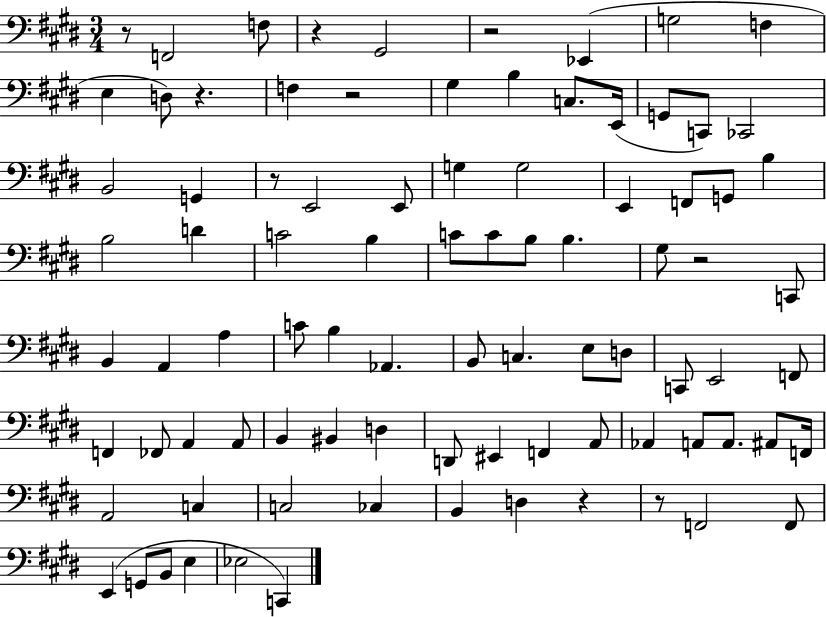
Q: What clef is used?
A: bass